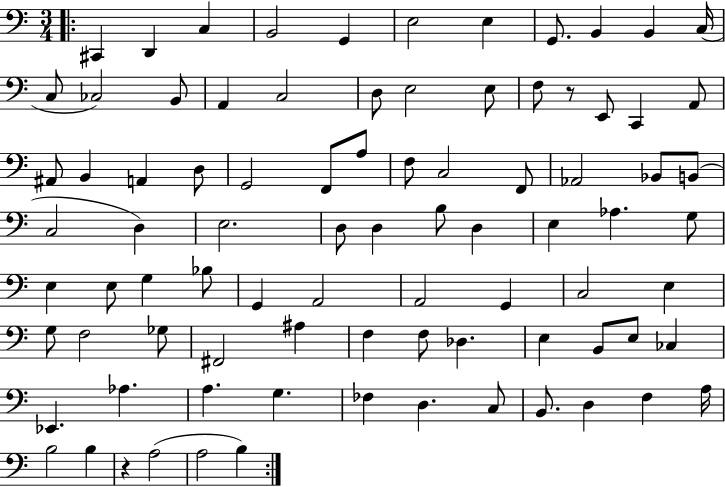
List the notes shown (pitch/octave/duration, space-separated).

C#2/q D2/q C3/q B2/h G2/q E3/h E3/q G2/e. B2/q B2/q C3/s C3/e Cb3/h B2/e A2/q C3/h D3/e E3/h E3/e F3/e R/e E2/e C2/q A2/e A#2/e B2/q A2/q D3/e G2/h F2/e A3/e F3/e C3/h F2/e Ab2/h Bb2/e B2/e C3/h D3/q E3/h. D3/e D3/q B3/e D3/q E3/q Ab3/q. G3/e E3/q E3/e G3/q Bb3/e G2/q A2/h A2/h G2/q C3/h E3/q G3/e F3/h Gb3/e F#2/h A#3/q F3/q F3/e Db3/q. E3/q B2/e E3/e Cb3/q Eb2/q. Ab3/q. A3/q. G3/q. Fb3/q D3/q. C3/e B2/e. D3/q F3/q A3/s B3/h B3/q R/q A3/h A3/h B3/q